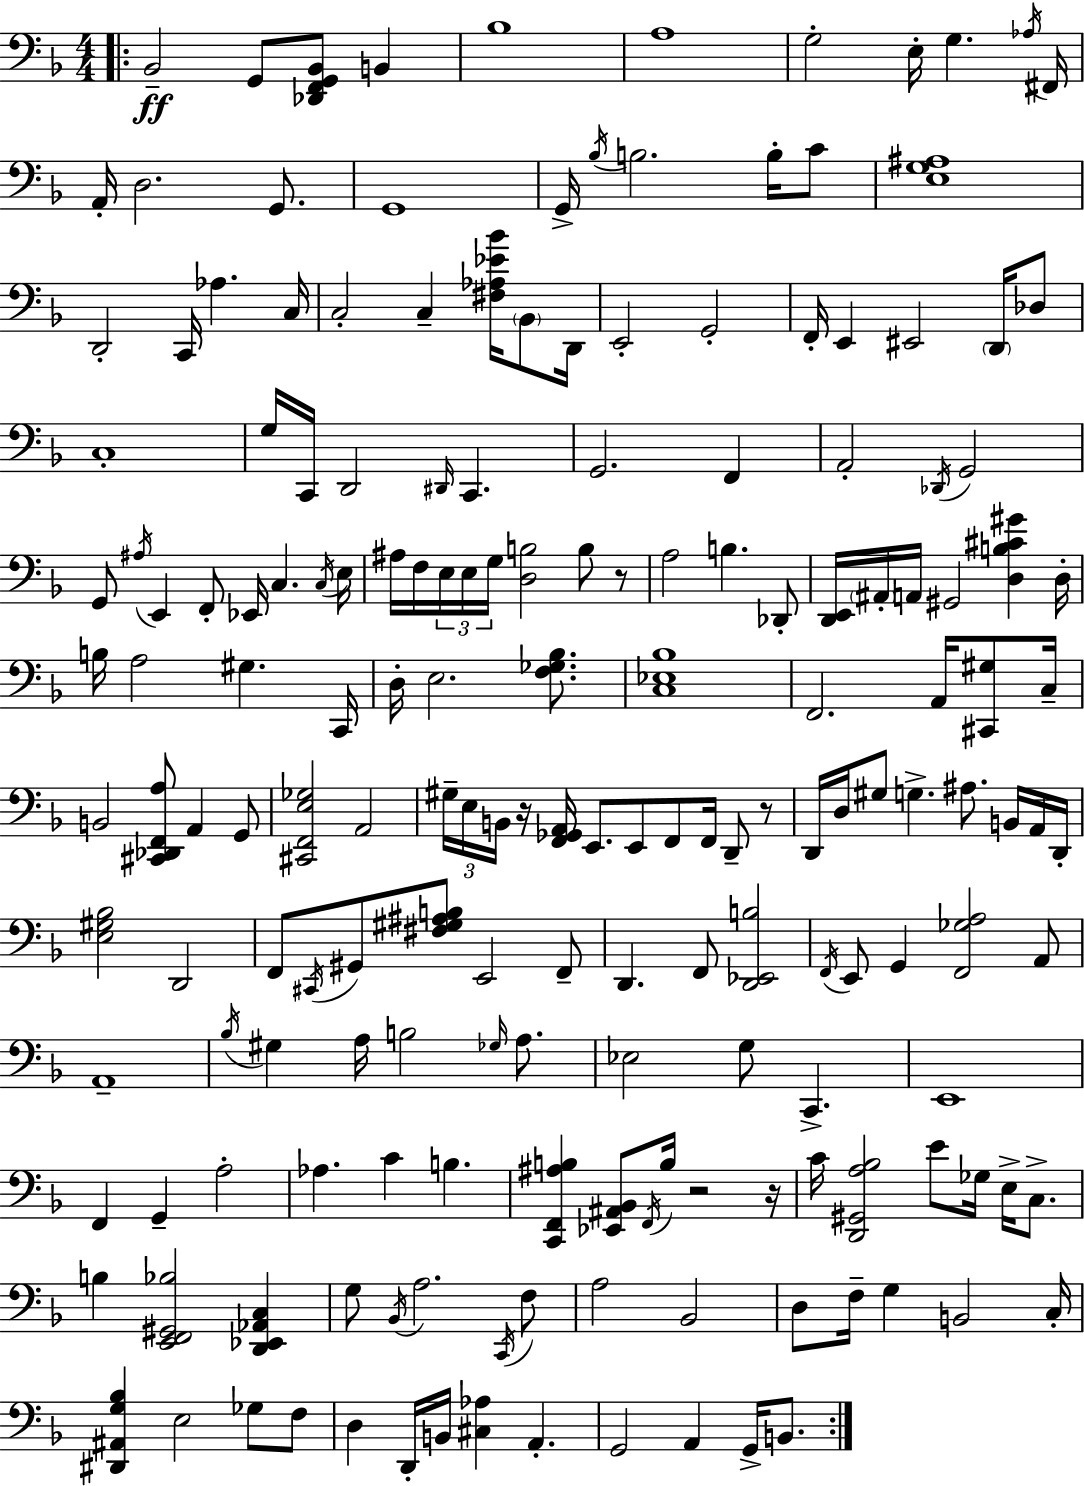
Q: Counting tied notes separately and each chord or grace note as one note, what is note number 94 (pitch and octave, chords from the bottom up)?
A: [F2,Gb2,A2]